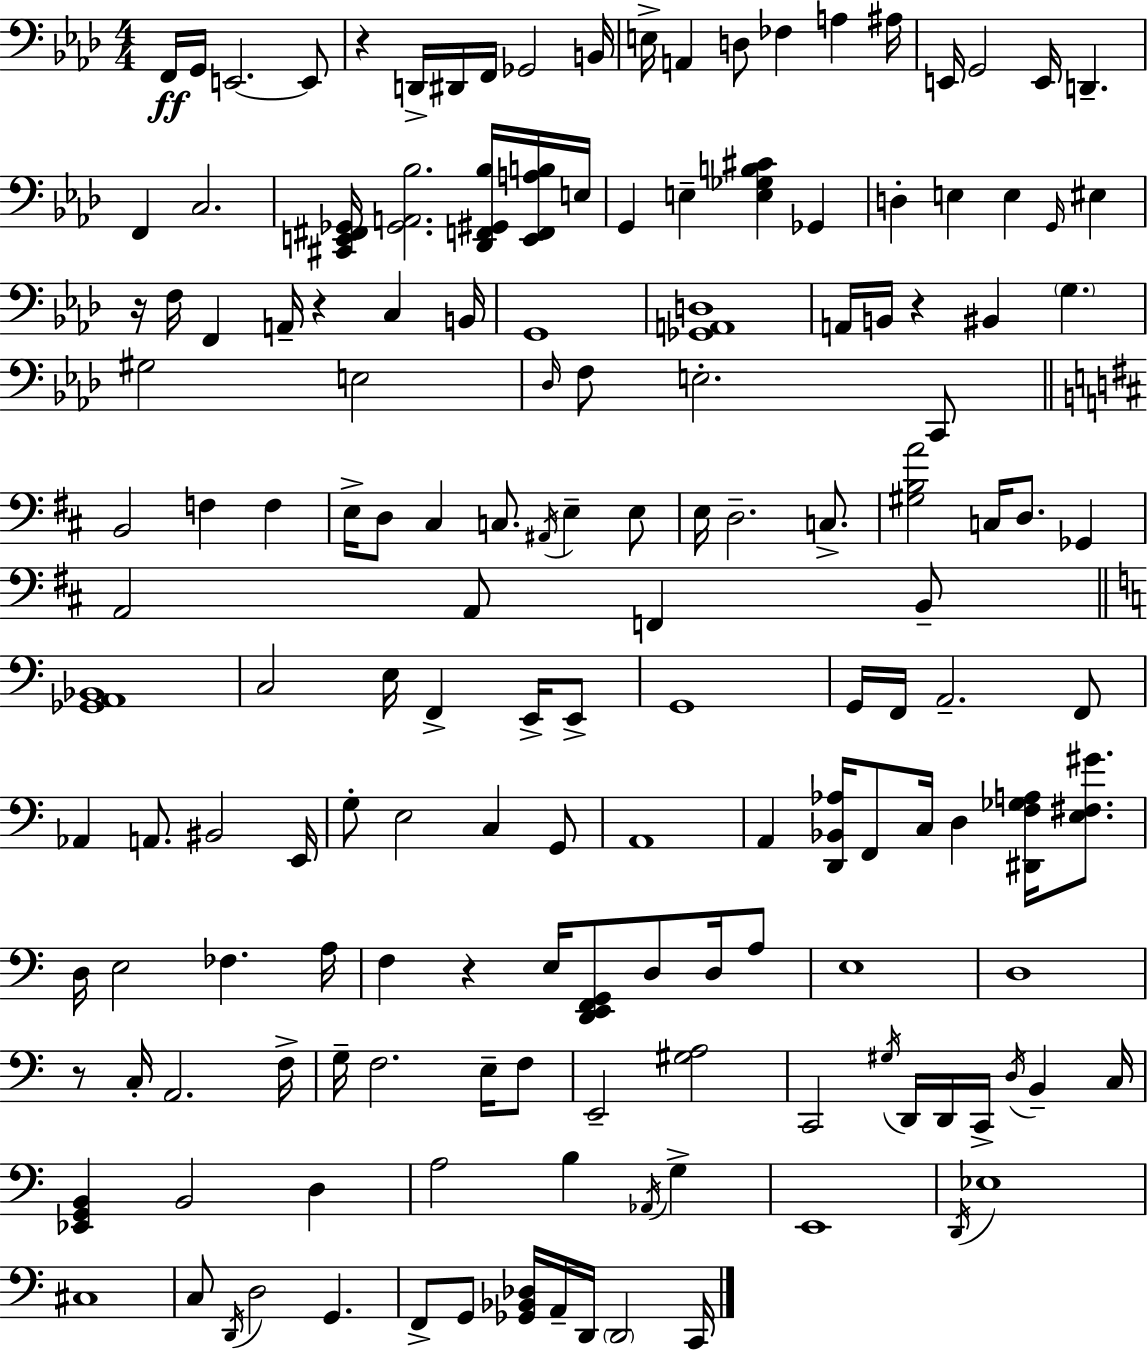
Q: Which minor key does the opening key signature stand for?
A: F minor